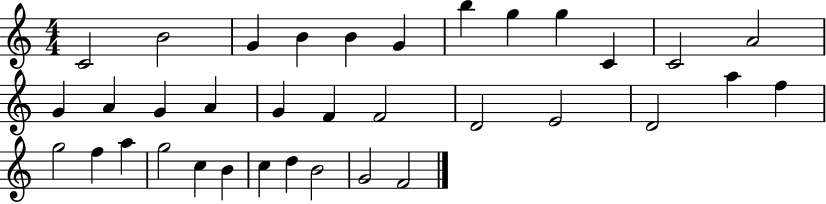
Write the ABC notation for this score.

X:1
T:
M:4/4
L:1/8
K:C
C4 B4 | G2 B2 B2 G2 | b2 g2 g2 C2 | C4 A4 |
G2 A2 G2 A2 | G2 F2 F4 | D4 E4 | D4 a2 f2 |
g4 f2 a2 | g4 c2 B2 | c2 d2 B4 | G4 F4 |]